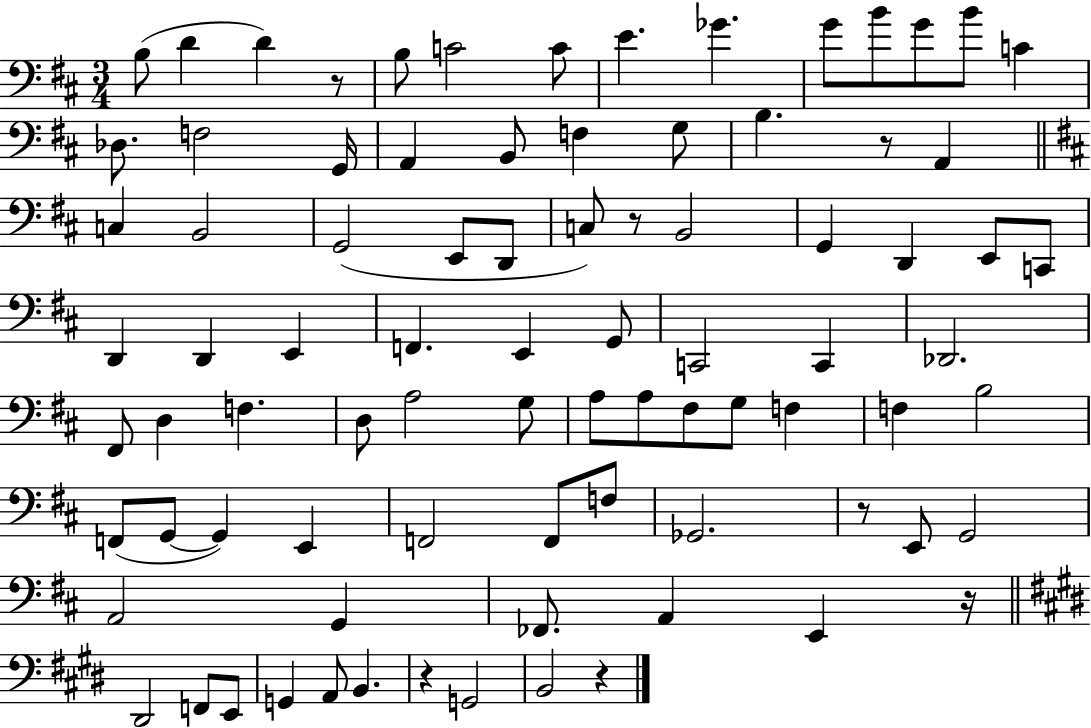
B3/e D4/q D4/q R/e B3/e C4/h C4/e E4/q. Gb4/q. G4/e B4/e G4/e B4/e C4/q Db3/e. F3/h G2/s A2/q B2/e F3/q G3/e B3/q. R/e A2/q C3/q B2/h G2/h E2/e D2/e C3/e R/e B2/h G2/q D2/q E2/e C2/e D2/q D2/q E2/q F2/q. E2/q G2/e C2/h C2/q Db2/h. F#2/e D3/q F3/q. D3/e A3/h G3/e A3/e A3/e F#3/e G3/e F3/q F3/q B3/h F2/e G2/e G2/q E2/q F2/h F2/e F3/e Gb2/h. R/e E2/e G2/h A2/h G2/q Fb2/e. A2/q E2/q R/s D#2/h F2/e E2/e G2/q A2/e B2/q. R/q G2/h B2/h R/q